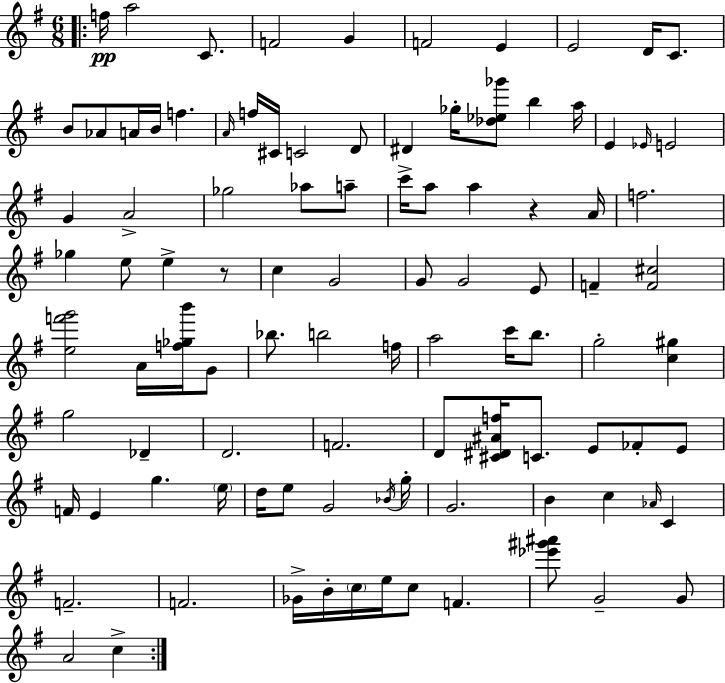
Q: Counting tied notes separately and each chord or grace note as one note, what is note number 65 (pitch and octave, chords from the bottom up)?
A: D4